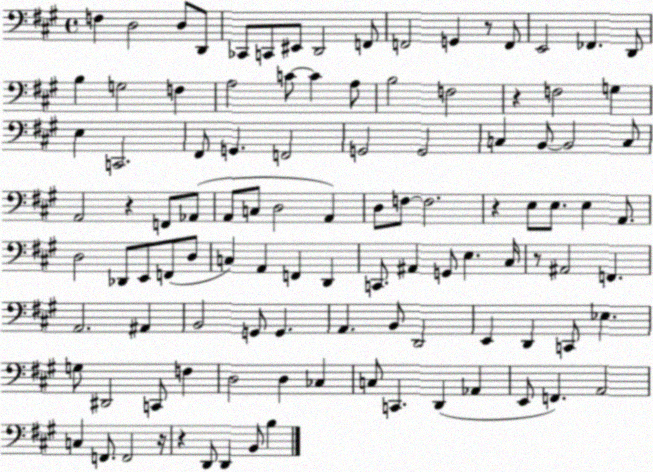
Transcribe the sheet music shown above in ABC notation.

X:1
T:
M:C
L:1/8
K:A clef=bass
=F,2 D,4 D, D,, | _C,, =C,, ^E,, D,,4 =F,, | =F,,4 =G,,2 z =F,, | E,,4 _F,,3 D,, |
B,2 =G,4 =F,2 | A,4 =C- =C2 A, | B,4 =F,4 | z2 =F,4 =G,2 |
E,2 =C,,6 | F,, =G,,3 =F,,4 | =G,,4 =G,,4 | =C,2 B,,- B,,4 =C, |
A,,4 z2 =F,, (_A,, | A,, =C, D,4 A,,2) | D, =F,- =F,6 | z2 E, E,3/2 E,2 A,,3/2 |
D,4 _D,, E,, (=F,, =D, | =C,2) A,,2 =F,,2 D,,2 | =C,,3/2 ^A,,2 =G,, E,3 ^C,/2 | z ^A,,4 =F,,3 |
A,,6 ^A,,2 | B,,4 =G,, =G,,3 | A,,3 B,, D,,4 | E,,2 D,,2 =C,, _E,3 |
=G, ^D,,4 =C,, =F,2 | D,4 D,2 _C,2 | =C, =C,,3 (D,,2 _A,,2 | E,, =F,,3) A,,4 |
=C,2 =F,,3/2 =F,,4 z/2 | z2 D,, D,,2 B,, B,2 |]